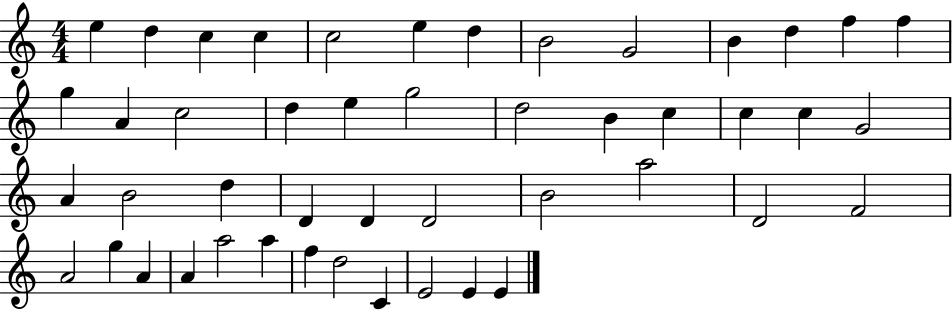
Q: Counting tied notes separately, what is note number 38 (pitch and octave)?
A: A4